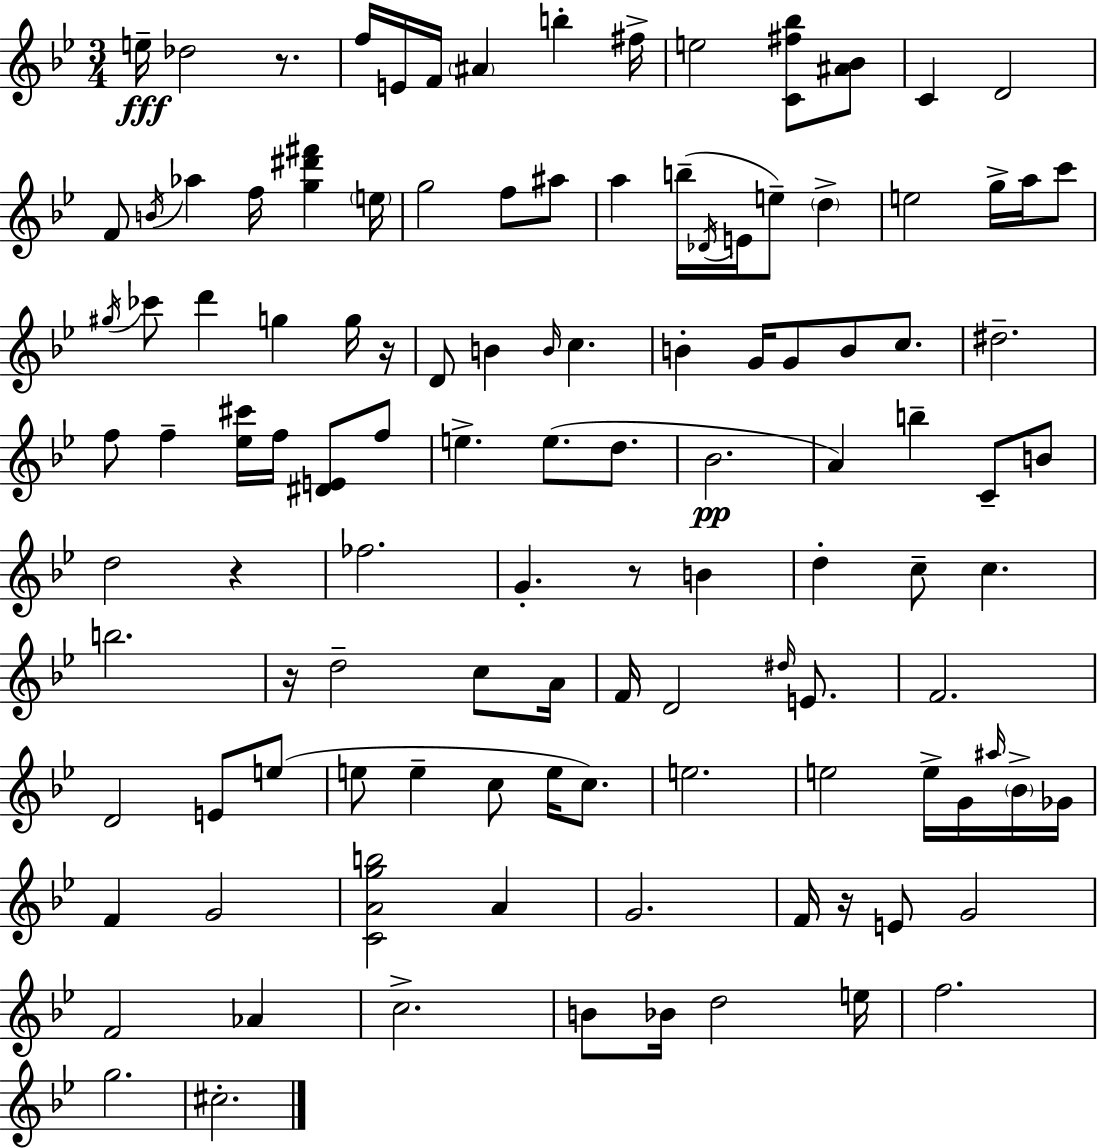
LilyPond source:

{
  \clef treble
  \numericTimeSignature
  \time 3/4
  \key bes \major
  e''16--\fff des''2 r8. | f''16 e'16 f'16 \parenthesize ais'4 b''4-. fis''16-> | e''2 <c' fis'' bes''>8 <ais' bes'>8 | c'4 d'2 | \break f'8 \acciaccatura { b'16 } aes''4 f''16 <g'' dis''' fis'''>4 \parenthesize e''16 | g''2 f''8 ais''8 | a''4 b''16--( \acciaccatura { des'16 } e'16 e''8--) \parenthesize d''4-> | e''2 g''16-> a''16 c'''8 | \break \acciaccatura { gis''16 } ces'''8 d'''4 g''4 g''16 r16 | d'8 b'4 \grace { b'16 } c''4. | b'4-. g'16 g'8 b'8 c''8. | dis''2.-- | \break f''8 f''4-- <ees'' cis'''>16 f''16 <dis' e'>8 f''8 | e''4.-> e''8.( d''8. | bes'2.\pp | a'4) b''4-- c'8-- b'8 | \break d''2 r4 | fes''2. | g'4.-. r8 b'4 | d''4-. c''8-- c''4. | \break b''2. | r16 d''2-- c''8 a'16 | f'16 d'2 \grace { dis''16 } e'8. | f'2. | \break d'2 e'8 e''8( | e''8 e''4-- c''8 e''16 c''8.) | e''2. | e''2 e''16-> g'16 \grace { ais''16 } \parenthesize bes'16-> ges'16 | \break f'4 g'2 | <c' a' g'' b''>2 a'4 | g'2. | f'16 r16 e'8 g'2 | \break f'2 aes'4 | c''2.-> | b'8 bes'16 d''2 e''16 | f''2. | \break g''2. | cis''2.-. | \bar "|."
}